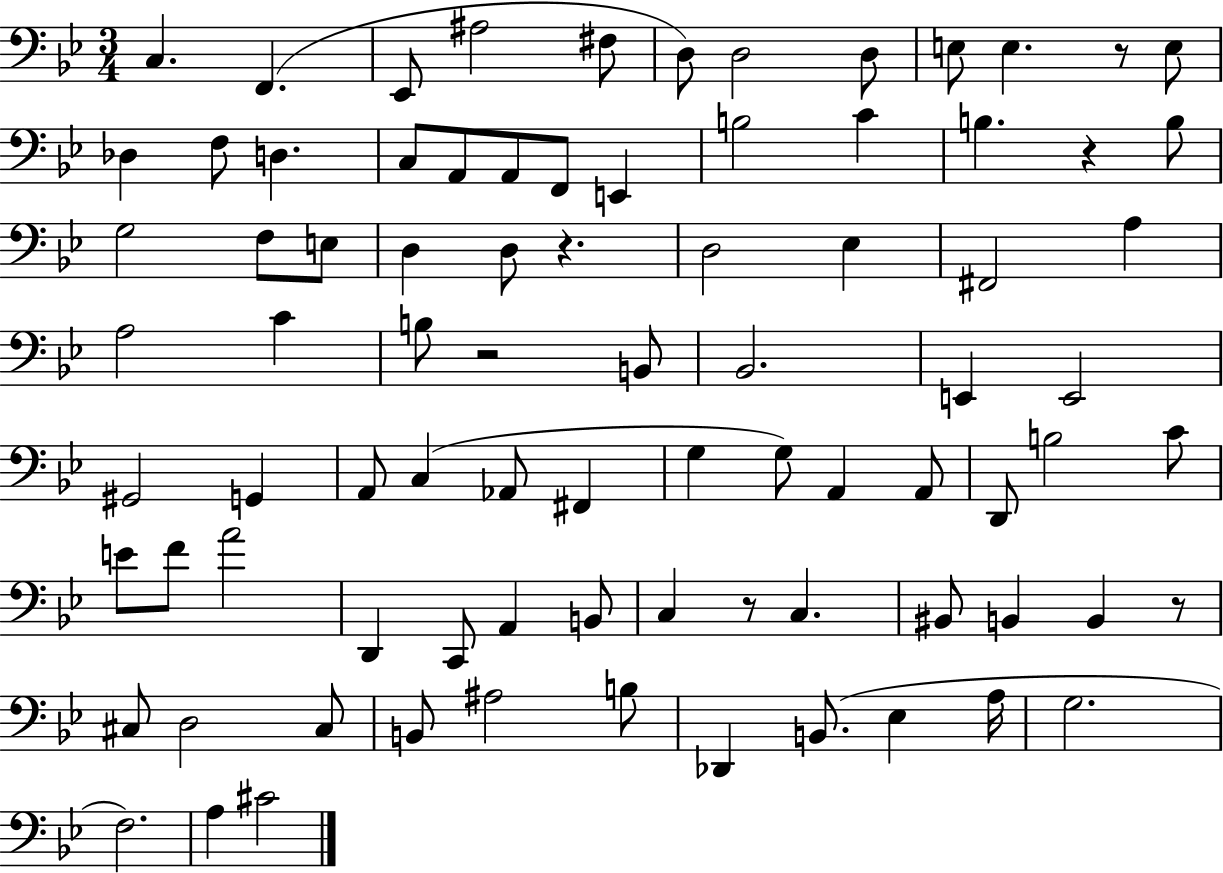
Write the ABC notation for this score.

X:1
T:
M:3/4
L:1/8
K:Bb clef=bass
C,3 (F,,3 | E,, ^A,4 ^F, | D,) D,4 D, | =E, =E,3 z =E, |
_D,2 F, =D,3 | C, A,, A,, F,, =E,,2 | =B,4 C2 | =B,3 z2 =B, |
G,4 F, =E, | D,2 D, z3 | D,4 E,2 | ^F,,4 A,2 |
A,4 C2 | =B, z4 =B,, | B,,6 | =E,,2 =E,,4 |
^G,,4 =G,,2 | A,, (C,2 _A,, ^F,,2 | G,2 G,) A,,2 A,, | D,, =B,4 C |
=E F A4 | D,,2 C,, A,,2 =B,, | C,2 z C,3 | ^B,, =B,,2 =B,,2 z |
^C, D,4 ^C, | =B,, ^A,4 =B, | _D,,2 (=B,,3/2 E,2 A,/2 | G,6 |
F,6) | A,2 ^C4 |]